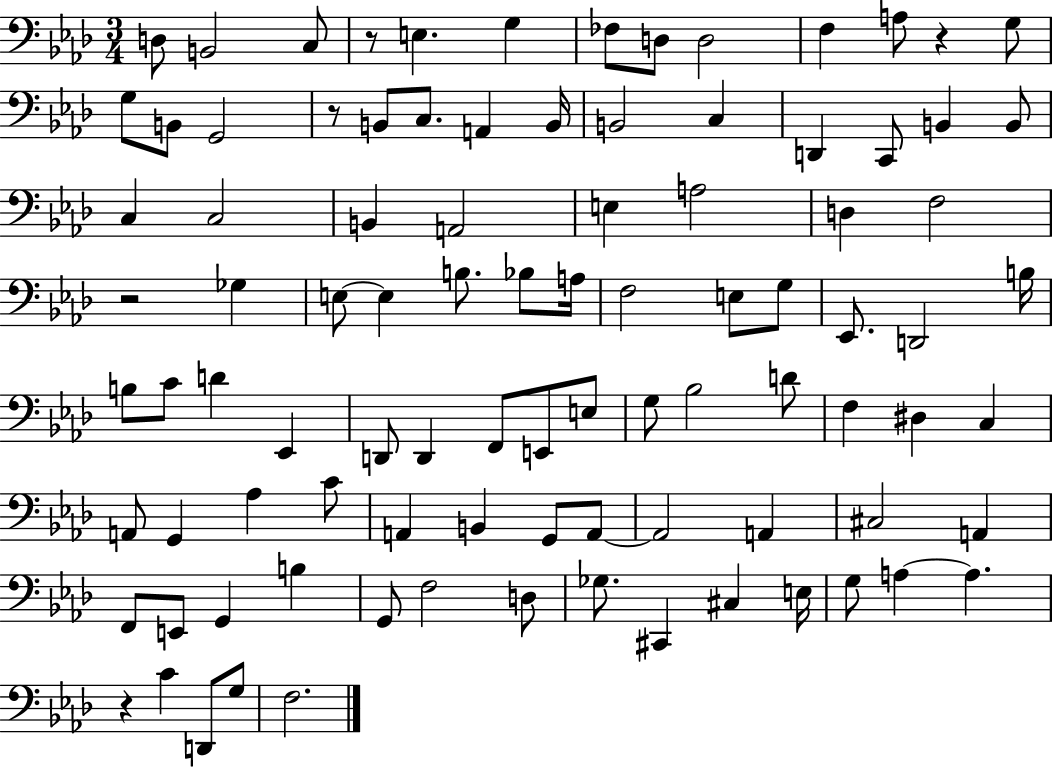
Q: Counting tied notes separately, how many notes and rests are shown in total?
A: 94